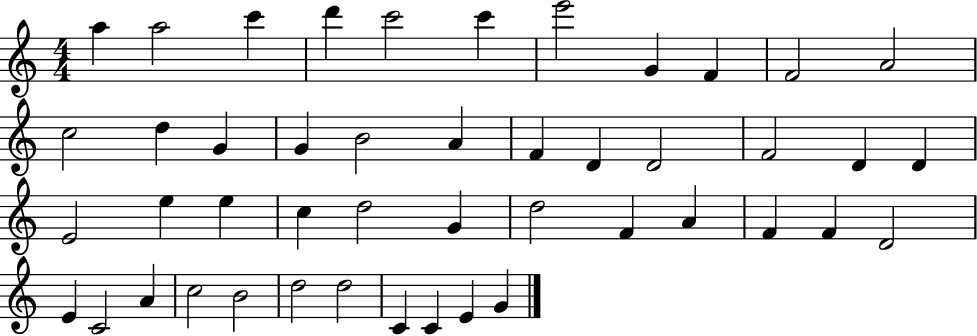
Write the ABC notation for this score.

X:1
T:
M:4/4
L:1/8
K:C
a2 a4 c'2 | d'2 c'4 c'2 | e'4 G2 F2 | F4 A4 |
c4 d2 G2 | G2 B4 A2 | F2 D2 D4 | F4 D2 D2 |
E4 e2 e2 | c2 d4 G2 | d4 F2 A2 | F2 F2 D4 |
E2 C4 A2 | c4 B4 | d4 d4 | C2 C2 E2 G2 |]